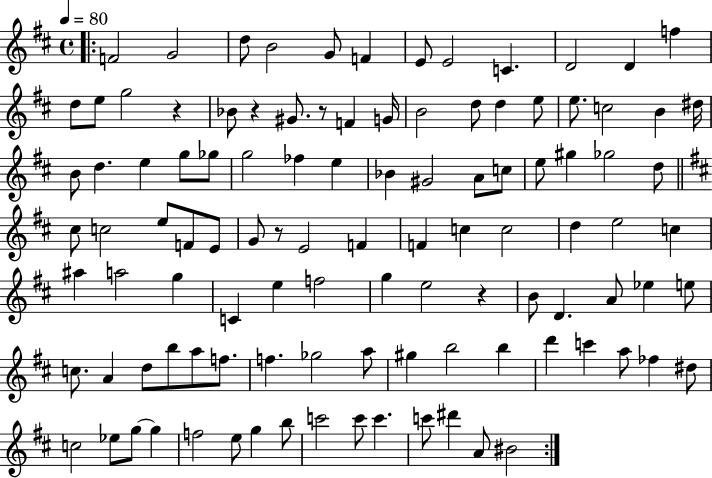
X:1
T:
M:C
L:1/8
Q:1/4=80
K:D
|: =F4 G4 | d B4 G =F2 | E E4 =C3 | D4 D2 =f2 |
d e g4 z2 | _B z2 ^G3/2 z =F2 =G/2 | B4 d d2 e | e3/2 =c4 B2 ^d/2 |
B d3 e2 g _g | g4 _f2 e2 | _B2 ^G4 A =c | e ^g2 _g4 d ||
K:D
c =c4 e =F E | G z E4 =F2 | =F2 =c2 =c4 | d2 e4 =c2 |
^a2 =a4 g2 | =C2 e2 =f4 | g2 e4 z2 | B D3 A _e2 =e |
=c3/2 A2 d b a =f3/2 | =f3 _g4 a | ^g2 b4 b2 | d'2 =c'2 a _f2 ^d |
=c4 _e g- g2 | =f4 e g2 b | =c'4 =c' =c'3 | =c' ^d'2 A ^B4 :|